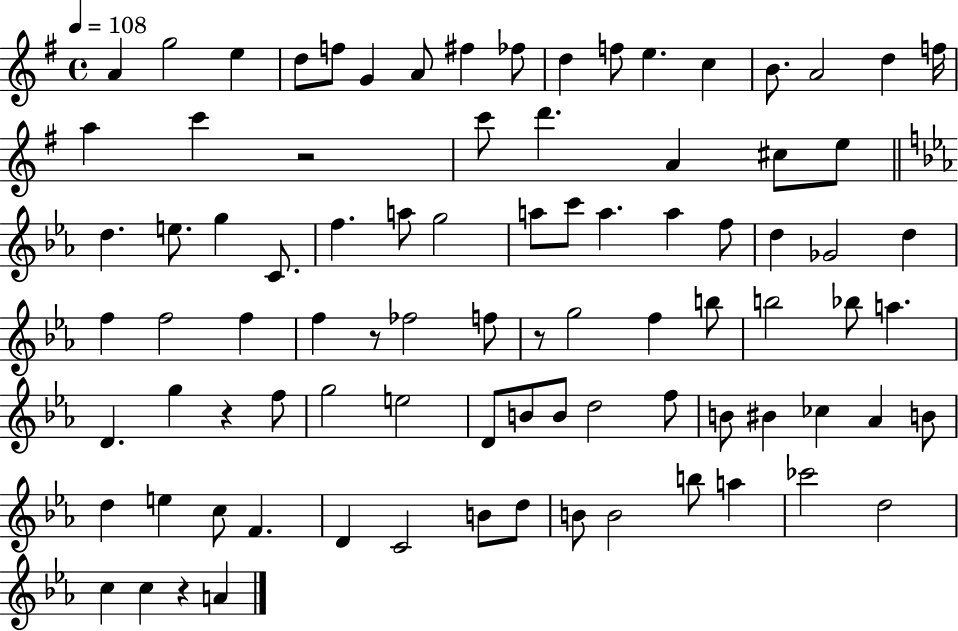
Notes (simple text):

A4/q G5/h E5/q D5/e F5/e G4/q A4/e F#5/q Fb5/e D5/q F5/e E5/q. C5/q B4/e. A4/h D5/q F5/s A5/q C6/q R/h C6/e D6/q. A4/q C#5/e E5/e D5/q. E5/e. G5/q C4/e. F5/q. A5/e G5/h A5/e C6/e A5/q. A5/q F5/e D5/q Gb4/h D5/q F5/q F5/h F5/q F5/q R/e Fb5/h F5/e R/e G5/h F5/q B5/e B5/h Bb5/e A5/q. D4/q. G5/q R/q F5/e G5/h E5/h D4/e B4/e B4/e D5/h F5/e B4/e B#4/q Cb5/q Ab4/q B4/e D5/q E5/q C5/e F4/q. D4/q C4/h B4/e D5/e B4/e B4/h B5/e A5/q Cb6/h D5/h C5/q C5/q R/q A4/q